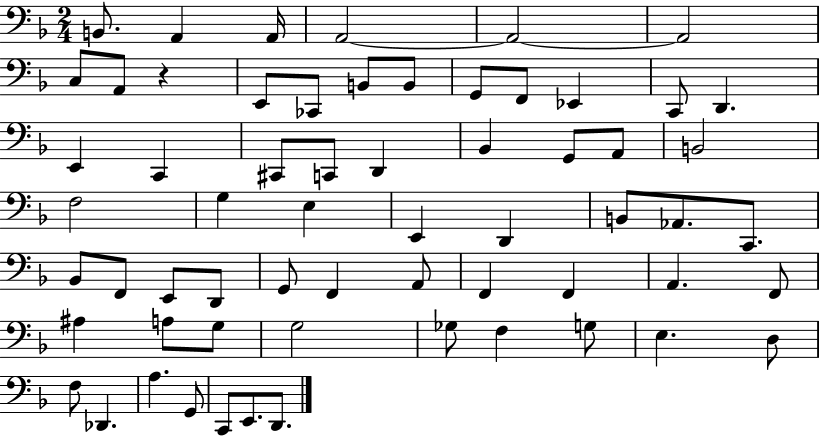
{
  \clef bass
  \numericTimeSignature
  \time 2/4
  \key f \major
  b,8. a,4 a,16 | a,2~ | a,2~ | a,2 | \break c8 a,8 r4 | e,8 ces,8 b,8 b,8 | g,8 f,8 ees,4 | c,8 d,4. | \break e,4 c,4 | cis,8 c,8 d,4 | bes,4 g,8 a,8 | b,2 | \break f2 | g4 e4 | e,4 d,4 | b,8 aes,8. c,8. | \break bes,8 f,8 e,8 d,8 | g,8 f,4 a,8 | f,4 f,4 | a,4. f,8 | \break ais4 a8 g8 | g2 | ges8 f4 g8 | e4. d8 | \break f8 des,4. | a4. g,8 | c,8 e,8. d,8. | \bar "|."
}